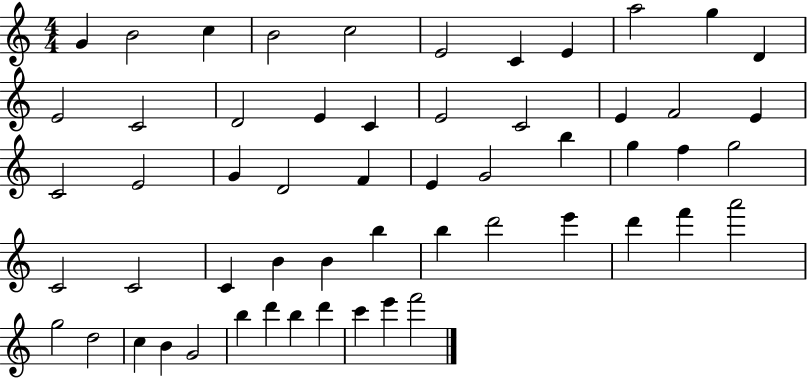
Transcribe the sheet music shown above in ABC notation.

X:1
T:
M:4/4
L:1/8
K:C
G2 B4 c2 | B4 c4 | E4 C2 E2 | a4 g2 D2 |
E4 C4 | D4 E2 C2 | E4 C4 | E2 F4 E2 |
C4 E4 | G2 D4 F2 | E2 G4 b2 | g2 f2 g4 |
C4 C4 | C2 B2 B2 b2 | b2 d'4 e'2 | d'2 f'2 a'4 |
g4 d4 | c2 B2 G4 | b2 d'2 b2 d'2 | c'2 e'2 f'4 |]